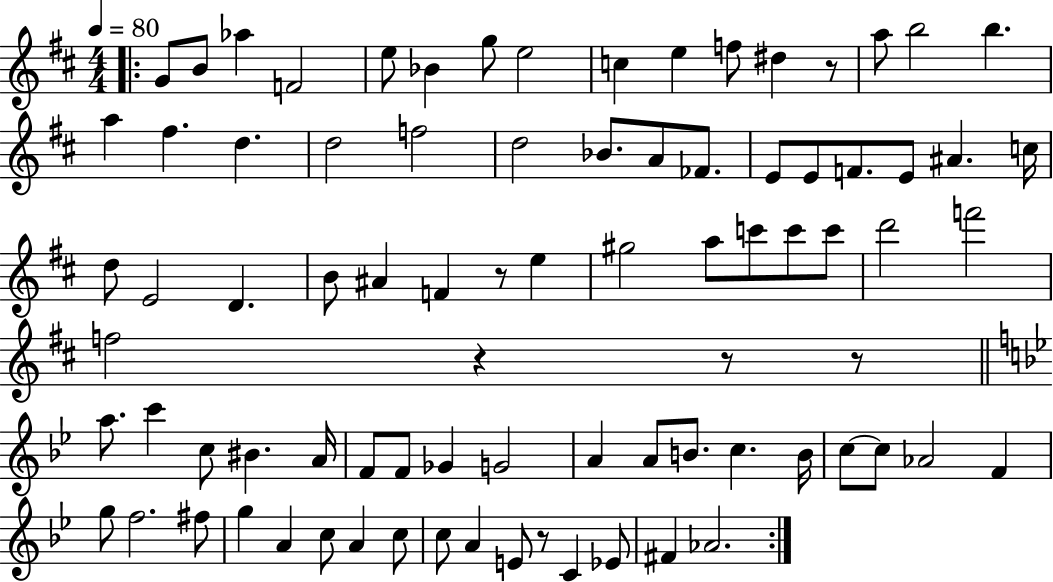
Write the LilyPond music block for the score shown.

{
  \clef treble
  \numericTimeSignature
  \time 4/4
  \key d \major
  \tempo 4 = 80
  \repeat volta 2 { \bar ".|:" g'8 b'8 aes''4 f'2 | e''8 bes'4 g''8 e''2 | c''4 e''4 f''8 dis''4 r8 | a''8 b''2 b''4. | \break a''4 fis''4. d''4. | d''2 f''2 | d''2 bes'8. a'8 fes'8. | e'8 e'8 f'8. e'8 ais'4. c''16 | \break d''8 e'2 d'4. | b'8 ais'4 f'4 r8 e''4 | gis''2 a''8 c'''8 c'''8 c'''8 | d'''2 f'''2 | \break f''2 r4 r8 r8 | \bar "||" \break \key g \minor a''8. c'''4 c''8 bis'4. a'16 | f'8 f'8 ges'4 g'2 | a'4 a'8 b'8. c''4. b'16 | c''8~ c''8 aes'2 f'4 | \break g''8 f''2. fis''8 | g''4 a'4 c''8 a'4 c''8 | c''8 a'4 e'8 r8 c'4 ees'8 | fis'4 aes'2. | \break }
}